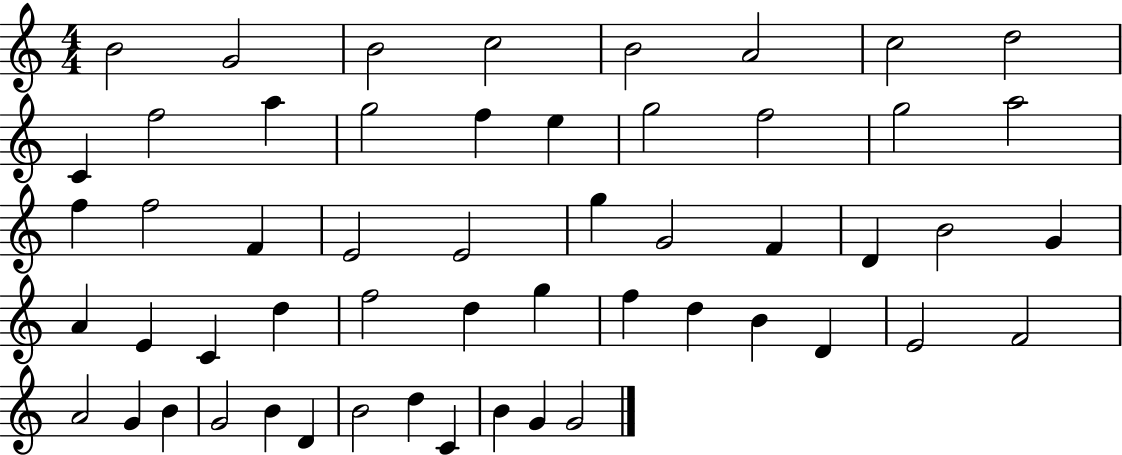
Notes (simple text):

B4/h G4/h B4/h C5/h B4/h A4/h C5/h D5/h C4/q F5/h A5/q G5/h F5/q E5/q G5/h F5/h G5/h A5/h F5/q F5/h F4/q E4/h E4/h G5/q G4/h F4/q D4/q B4/h G4/q A4/q E4/q C4/q D5/q F5/h D5/q G5/q F5/q D5/q B4/q D4/q E4/h F4/h A4/h G4/q B4/q G4/h B4/q D4/q B4/h D5/q C4/q B4/q G4/q G4/h